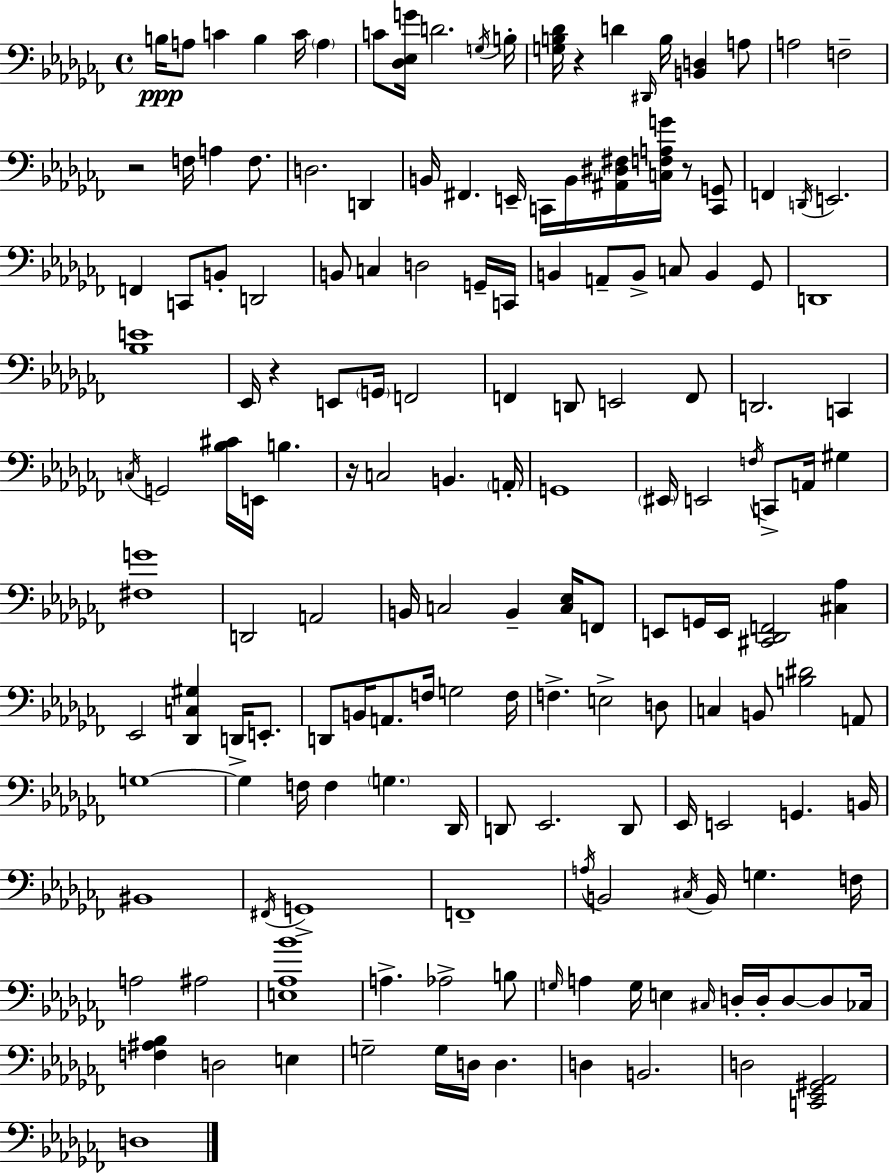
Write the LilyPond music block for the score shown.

{
  \clef bass
  \time 4/4
  \defaultTimeSignature
  \key aes \minor
  b16\ppp a8 c'4 b4 c'16 \parenthesize a4 | c'8 <des ees g'>16 d'2. \acciaccatura { g16 } b16-. | <g b des'>16 r4 d'4 \grace { dis,16 } b16 <b, d>4 a8 | a2 f2-- | \break r2 f16 a4 f8. | d2. d,4 | b,16 fis,4. e,16-- c,16 b,16 <ais, dis fis>16 <c f a g'>16 r8 <c, g,>8 | f,4 \acciaccatura { d,16 } e,2. | \break f,4 c,8 b,8-. d,2 | b,8 c4 d2 g,16-- c,16 | b,4 a,8-- b,8-> c8 b,4 ges,8 | d,1 | \break <bes e'>1 | ees,16 r4 e,8 \parenthesize g,16 f,2 | f,4 d,8 e,2 f,8 | d,2. c,4 | \break \acciaccatura { c16 } g,2 <bes cis'>16 e,16 b4. | r16 c2 b,4. \parenthesize a,16-. | g,1 | \parenthesize eis,16 e,2 \acciaccatura { f16 } c,8-> a,16 gis4 | \break <fis g'>1 | d,2 a,2 | b,16 c2 b,4-- <c ees>16 f,8 | e,8 g,16 e,16 <cis, des, f,>2 <cis aes>4 | \break ees,2 <des, c gis>4 d,16-> e,8.-. | d,8 b,16 a,8. f16 g2 f16 | f4.-> e2-> d8 | c4 b,8 <b dis'>2 a,8 | \break g1~ | g4 f16 f4 \parenthesize g4. des,16 | d,8 ees,2. d,8 | ees,16 e,2 g,4. b,16 | \break bis,1 | \acciaccatura { fis,16 } g,1-> | f,1-- | \acciaccatura { a16 } b,2 \acciaccatura { cis16 } b,16 g4. f16 | \break a2 ais2 | <e aes bes'>1 | a4.-> aes2-> b8 | \grace { g16 } a4 g16 e4 \grace { cis16 } d16-. d16-. d8~ d8 ces16 | \break <f ais bes>4 d2 e4 | g2-- g16 d16 d4. | d4 b,2. | d2 <c, ees, gis, aes,>2 | \break d1 | \bar "|."
}